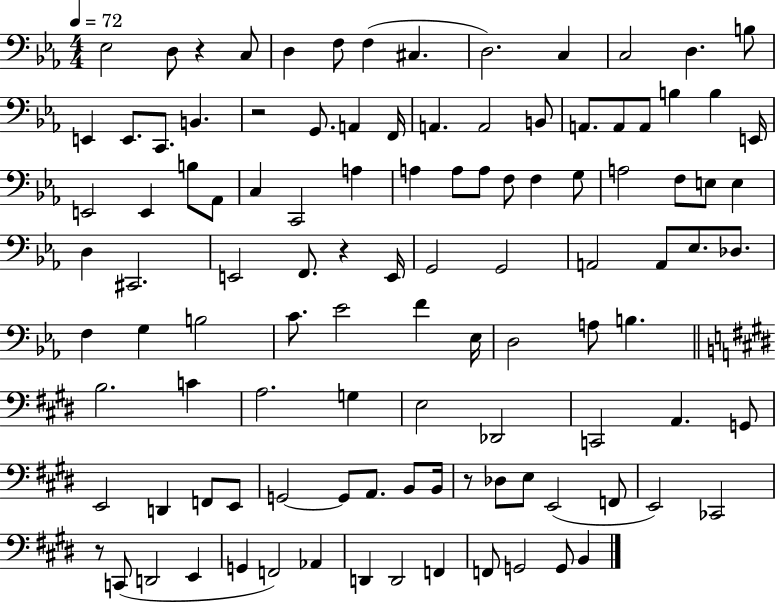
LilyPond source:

{
  \clef bass
  \numericTimeSignature
  \time 4/4
  \key ees \major
  \tempo 4 = 72
  ees2 d8 r4 c8 | d4 f8 f4( cis4. | d2.) c4 | c2 d4. b8 | \break e,4 e,8. c,8. b,4. | r2 g,8. a,4 f,16 | a,4. a,2 b,8 | a,8. a,8 a,8 b4 b4 e,16 | \break e,2 e,4 b8 aes,8 | c4 c,2 a4 | a4 a8 a8 f8 f4 g8 | a2 f8 e8 e4 | \break d4 cis,2. | e,2 f,8. r4 e,16 | g,2 g,2 | a,2 a,8 ees8. des8. | \break f4 g4 b2 | c'8. ees'2 f'4 ees16 | d2 a8 b4. | \bar "||" \break \key e \major b2. c'4 | a2. g4 | e2 des,2 | c,2 a,4. g,8 | \break e,2 d,4 f,8 e,8 | g,2~ g,8 a,8. b,8 b,16 | r8 des8 e8 e,2( f,8 | e,2) ces,2 | \break r8 c,8( d,2 e,4 | g,4 f,2) aes,4 | d,4 d,2 f,4 | f,8 g,2 g,8 b,4 | \break \bar "|."
}